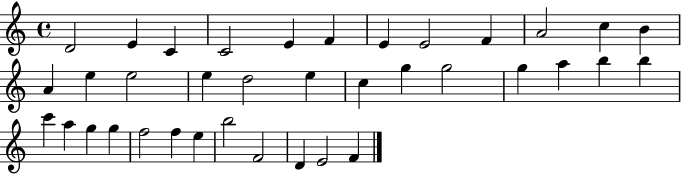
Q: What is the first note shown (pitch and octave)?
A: D4